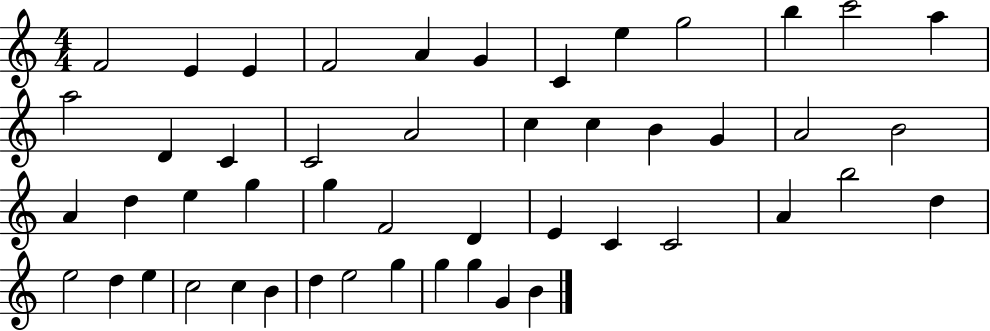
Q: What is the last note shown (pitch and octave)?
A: B4